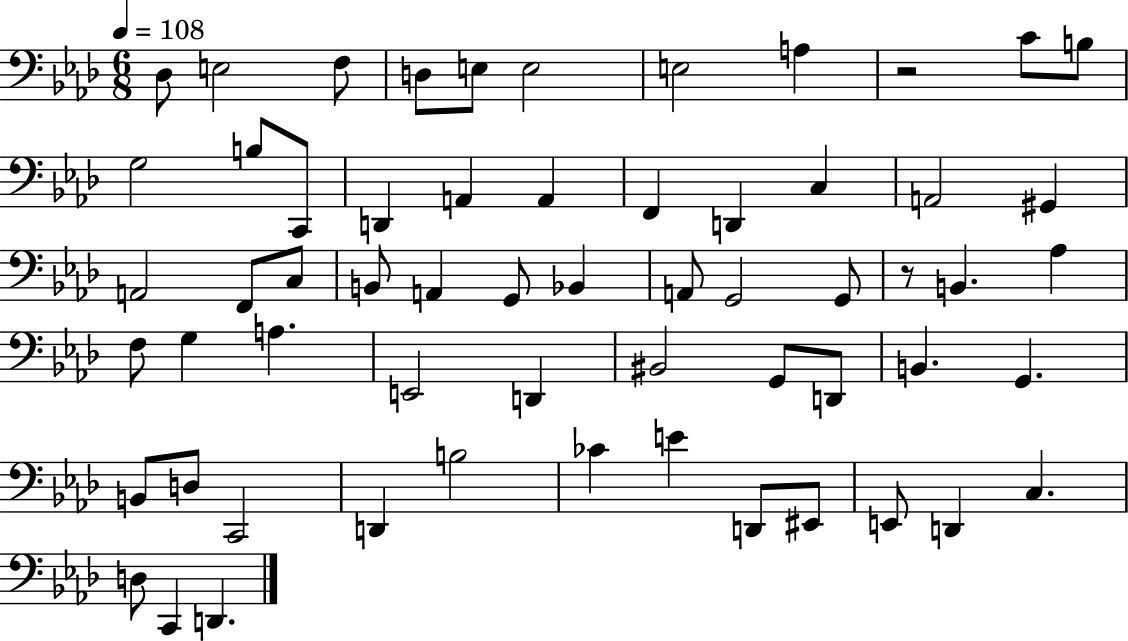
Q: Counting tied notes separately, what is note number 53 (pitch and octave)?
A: E2